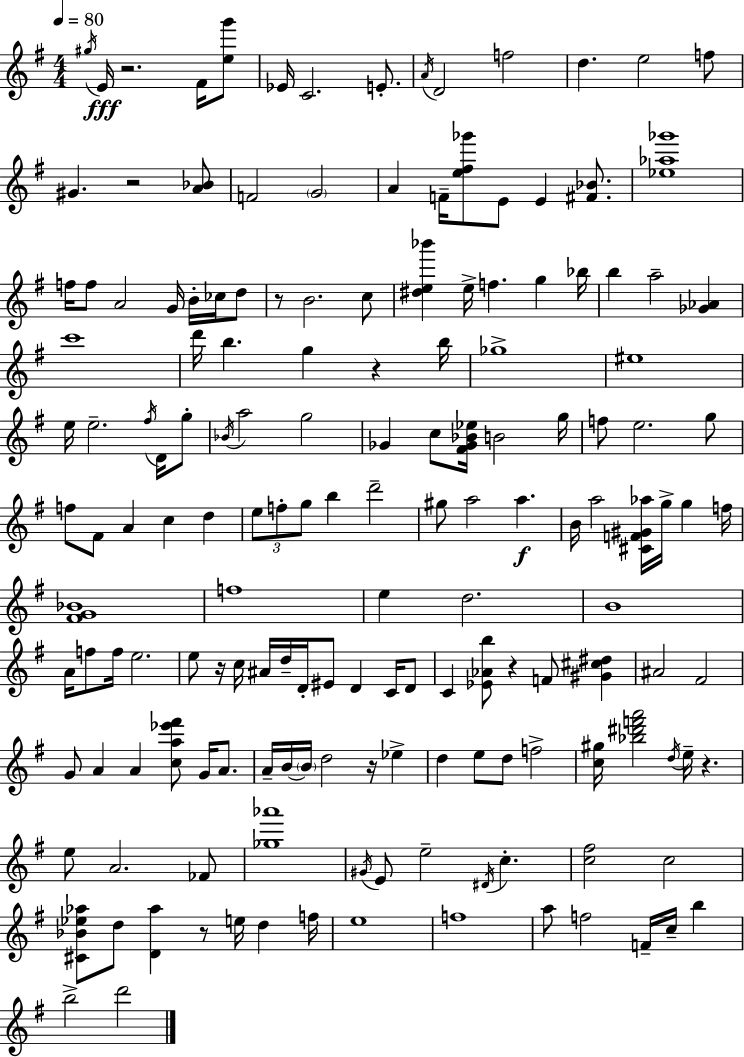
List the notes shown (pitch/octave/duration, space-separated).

{G#5/s} E4/s R/h. F#4/s [E5,G6]/e Eb4/s C4/h. E4/e. {A4/s} D4/h F5/h D5/q. E5/h F5/e G#4/q. R/h [A4,Bb4]/e F4/h G4/h A4/q F4/s [E5,F#5,Gb6]/e E4/e E4/q [F#4,Bb4]/e. [Eb5,Ab5,Gb6]/w F5/s F5/e A4/h G4/s B4/s Cb5/s D5/e R/e B4/h. C5/e [D#5,E5,Bb6]/q E5/s F5/q. G5/q Bb5/s B5/q A5/h [Gb4,Ab4]/q C6/w D6/s B5/q. G5/q R/q B5/s Gb5/w E#5/w E5/s E5/h. {F#5/s} D4/s G5/e {Bb4/s} A5/h G5/h Gb4/q C5/e [F#4,Gb4,Bb4,Eb5]/s B4/h G5/s F5/e E5/h. G5/e F5/e F#4/e A4/q C5/q D5/q 3(E5/e F5/e G5/e) B5/q D6/h G#5/e A5/h A5/q. B4/s A5/h [C#4,F4,G#4,Ab5]/s G5/s G5/q F5/s [F#4,G4,Bb4]/w F5/w E5/q D5/h. B4/w A4/s F5/e F5/s E5/h. E5/e R/s C5/s A#4/s D5/s D4/s E#4/e D4/q C4/s D4/e C4/q [Eb4,Ab4,B5]/e R/q F4/e [G#4,C#5,D#5]/q A#4/h F#4/h G4/e A4/q A4/q [C5,A5,Eb6,F#6]/e G4/s A4/e. A4/s B4/s B4/s D5/h R/s Eb5/q D5/q E5/e D5/e F5/h [C5,G#5]/s [Bb5,D#6,F6,A6]/h {D5/s} E5/s R/q. E5/e A4/h. Fb4/e [Gb5,Ab6]/w {G#4/s} E4/e E5/h {D#4/s} C5/q. [C5,F#5]/h C5/h [C#4,Bb4,Eb5,Ab5]/e D5/e [D4,Ab5]/q R/e E5/s D5/q F5/s E5/w F5/w A5/e F5/h F4/s C5/s B5/q B5/h D6/h